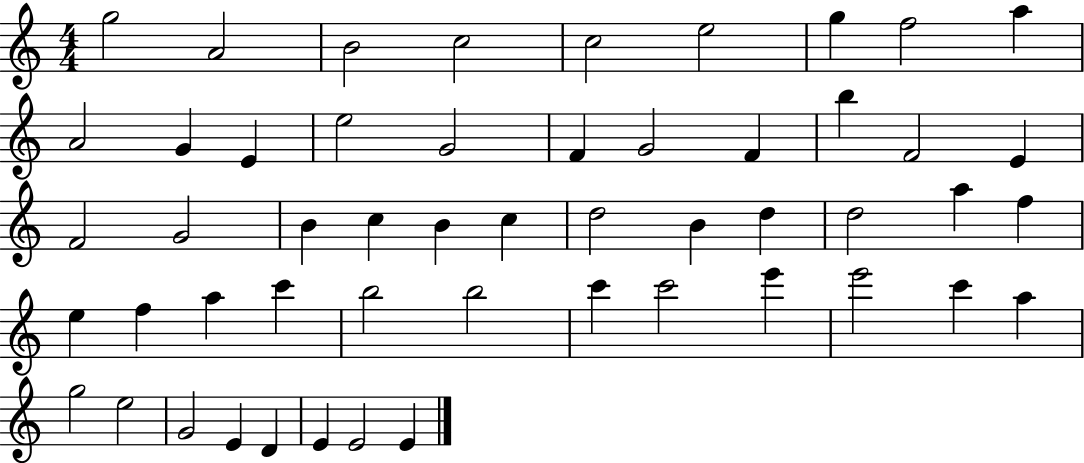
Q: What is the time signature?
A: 4/4